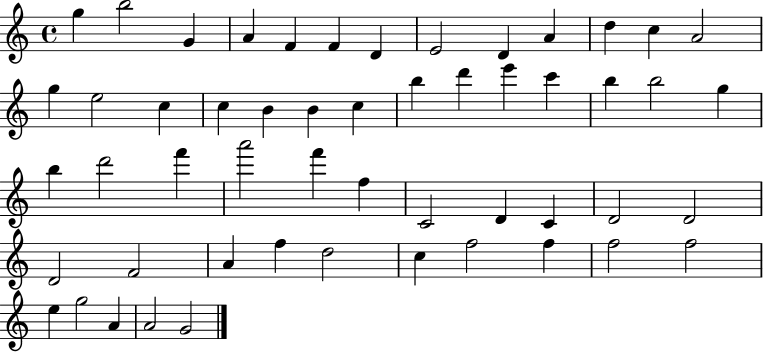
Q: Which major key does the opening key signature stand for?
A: C major